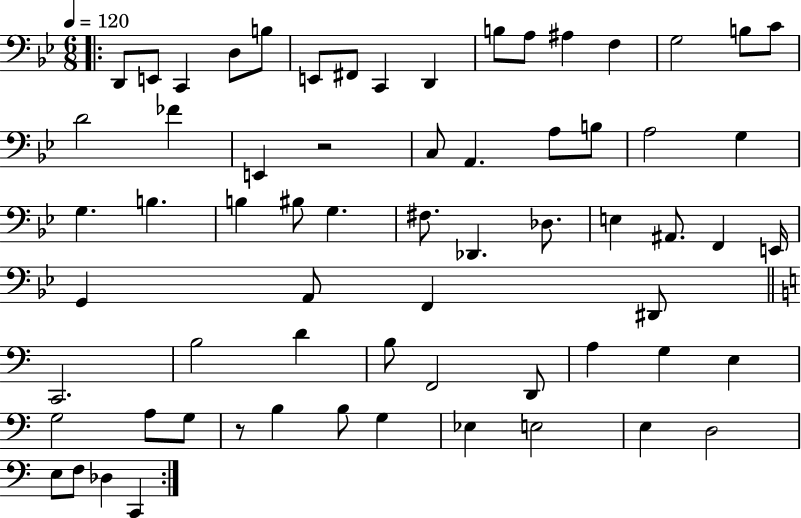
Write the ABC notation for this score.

X:1
T:
M:6/8
L:1/8
Q:1/4=120
K:Bb clef=bass
|: D,, =E,, C,,2 D, =B, | =E,, ^F,, C,,2 D,,2 | =B, A, ^A,2 F,2 | G,4 =B, C |
D4 _F2 | =E,,2 z4 | C, A,,3 A, =B, | A,4 G,2 |
G,3 =B,3 | =B,2 ^B, G,3 | ^F,3/2 _D,,3 _D,3/2 | =E,2 ^A,,3/2 F,,2 =E,,/2 |
G,,2 A,, F,,2 ^D,, ||
K:C clef=bass
C,,6 | B,4 D2 | B, F,,4 D,, | A,2 G,2 E,2 |
G,4 A, G, | z B,2 B, G,2 | _E,2 =E,4 | E,2 D,4 |
E, F, _D,2 C,,2 :|